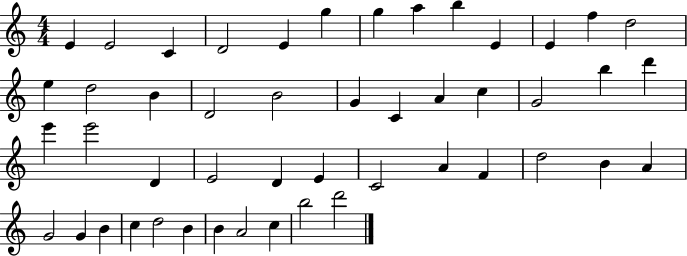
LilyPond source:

{
  \clef treble
  \numericTimeSignature
  \time 4/4
  \key c \major
  e'4 e'2 c'4 | d'2 e'4 g''4 | g''4 a''4 b''4 e'4 | e'4 f''4 d''2 | \break e''4 d''2 b'4 | d'2 b'2 | g'4 c'4 a'4 c''4 | g'2 b''4 d'''4 | \break e'''4 e'''2 d'4 | e'2 d'4 e'4 | c'2 a'4 f'4 | d''2 b'4 a'4 | \break g'2 g'4 b'4 | c''4 d''2 b'4 | b'4 a'2 c''4 | b''2 d'''2 | \break \bar "|."
}